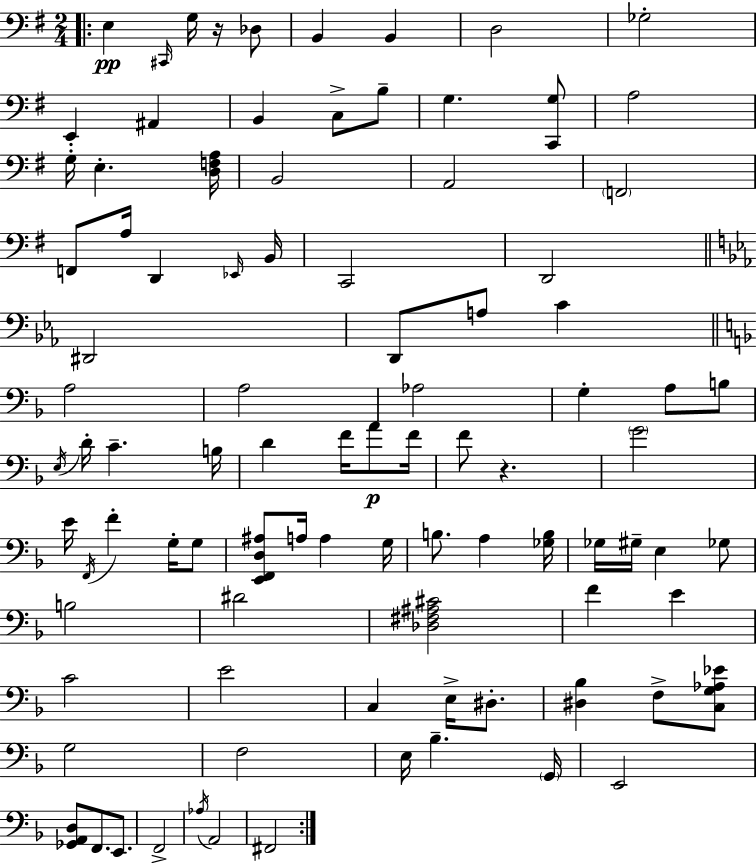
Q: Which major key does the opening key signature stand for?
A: G major